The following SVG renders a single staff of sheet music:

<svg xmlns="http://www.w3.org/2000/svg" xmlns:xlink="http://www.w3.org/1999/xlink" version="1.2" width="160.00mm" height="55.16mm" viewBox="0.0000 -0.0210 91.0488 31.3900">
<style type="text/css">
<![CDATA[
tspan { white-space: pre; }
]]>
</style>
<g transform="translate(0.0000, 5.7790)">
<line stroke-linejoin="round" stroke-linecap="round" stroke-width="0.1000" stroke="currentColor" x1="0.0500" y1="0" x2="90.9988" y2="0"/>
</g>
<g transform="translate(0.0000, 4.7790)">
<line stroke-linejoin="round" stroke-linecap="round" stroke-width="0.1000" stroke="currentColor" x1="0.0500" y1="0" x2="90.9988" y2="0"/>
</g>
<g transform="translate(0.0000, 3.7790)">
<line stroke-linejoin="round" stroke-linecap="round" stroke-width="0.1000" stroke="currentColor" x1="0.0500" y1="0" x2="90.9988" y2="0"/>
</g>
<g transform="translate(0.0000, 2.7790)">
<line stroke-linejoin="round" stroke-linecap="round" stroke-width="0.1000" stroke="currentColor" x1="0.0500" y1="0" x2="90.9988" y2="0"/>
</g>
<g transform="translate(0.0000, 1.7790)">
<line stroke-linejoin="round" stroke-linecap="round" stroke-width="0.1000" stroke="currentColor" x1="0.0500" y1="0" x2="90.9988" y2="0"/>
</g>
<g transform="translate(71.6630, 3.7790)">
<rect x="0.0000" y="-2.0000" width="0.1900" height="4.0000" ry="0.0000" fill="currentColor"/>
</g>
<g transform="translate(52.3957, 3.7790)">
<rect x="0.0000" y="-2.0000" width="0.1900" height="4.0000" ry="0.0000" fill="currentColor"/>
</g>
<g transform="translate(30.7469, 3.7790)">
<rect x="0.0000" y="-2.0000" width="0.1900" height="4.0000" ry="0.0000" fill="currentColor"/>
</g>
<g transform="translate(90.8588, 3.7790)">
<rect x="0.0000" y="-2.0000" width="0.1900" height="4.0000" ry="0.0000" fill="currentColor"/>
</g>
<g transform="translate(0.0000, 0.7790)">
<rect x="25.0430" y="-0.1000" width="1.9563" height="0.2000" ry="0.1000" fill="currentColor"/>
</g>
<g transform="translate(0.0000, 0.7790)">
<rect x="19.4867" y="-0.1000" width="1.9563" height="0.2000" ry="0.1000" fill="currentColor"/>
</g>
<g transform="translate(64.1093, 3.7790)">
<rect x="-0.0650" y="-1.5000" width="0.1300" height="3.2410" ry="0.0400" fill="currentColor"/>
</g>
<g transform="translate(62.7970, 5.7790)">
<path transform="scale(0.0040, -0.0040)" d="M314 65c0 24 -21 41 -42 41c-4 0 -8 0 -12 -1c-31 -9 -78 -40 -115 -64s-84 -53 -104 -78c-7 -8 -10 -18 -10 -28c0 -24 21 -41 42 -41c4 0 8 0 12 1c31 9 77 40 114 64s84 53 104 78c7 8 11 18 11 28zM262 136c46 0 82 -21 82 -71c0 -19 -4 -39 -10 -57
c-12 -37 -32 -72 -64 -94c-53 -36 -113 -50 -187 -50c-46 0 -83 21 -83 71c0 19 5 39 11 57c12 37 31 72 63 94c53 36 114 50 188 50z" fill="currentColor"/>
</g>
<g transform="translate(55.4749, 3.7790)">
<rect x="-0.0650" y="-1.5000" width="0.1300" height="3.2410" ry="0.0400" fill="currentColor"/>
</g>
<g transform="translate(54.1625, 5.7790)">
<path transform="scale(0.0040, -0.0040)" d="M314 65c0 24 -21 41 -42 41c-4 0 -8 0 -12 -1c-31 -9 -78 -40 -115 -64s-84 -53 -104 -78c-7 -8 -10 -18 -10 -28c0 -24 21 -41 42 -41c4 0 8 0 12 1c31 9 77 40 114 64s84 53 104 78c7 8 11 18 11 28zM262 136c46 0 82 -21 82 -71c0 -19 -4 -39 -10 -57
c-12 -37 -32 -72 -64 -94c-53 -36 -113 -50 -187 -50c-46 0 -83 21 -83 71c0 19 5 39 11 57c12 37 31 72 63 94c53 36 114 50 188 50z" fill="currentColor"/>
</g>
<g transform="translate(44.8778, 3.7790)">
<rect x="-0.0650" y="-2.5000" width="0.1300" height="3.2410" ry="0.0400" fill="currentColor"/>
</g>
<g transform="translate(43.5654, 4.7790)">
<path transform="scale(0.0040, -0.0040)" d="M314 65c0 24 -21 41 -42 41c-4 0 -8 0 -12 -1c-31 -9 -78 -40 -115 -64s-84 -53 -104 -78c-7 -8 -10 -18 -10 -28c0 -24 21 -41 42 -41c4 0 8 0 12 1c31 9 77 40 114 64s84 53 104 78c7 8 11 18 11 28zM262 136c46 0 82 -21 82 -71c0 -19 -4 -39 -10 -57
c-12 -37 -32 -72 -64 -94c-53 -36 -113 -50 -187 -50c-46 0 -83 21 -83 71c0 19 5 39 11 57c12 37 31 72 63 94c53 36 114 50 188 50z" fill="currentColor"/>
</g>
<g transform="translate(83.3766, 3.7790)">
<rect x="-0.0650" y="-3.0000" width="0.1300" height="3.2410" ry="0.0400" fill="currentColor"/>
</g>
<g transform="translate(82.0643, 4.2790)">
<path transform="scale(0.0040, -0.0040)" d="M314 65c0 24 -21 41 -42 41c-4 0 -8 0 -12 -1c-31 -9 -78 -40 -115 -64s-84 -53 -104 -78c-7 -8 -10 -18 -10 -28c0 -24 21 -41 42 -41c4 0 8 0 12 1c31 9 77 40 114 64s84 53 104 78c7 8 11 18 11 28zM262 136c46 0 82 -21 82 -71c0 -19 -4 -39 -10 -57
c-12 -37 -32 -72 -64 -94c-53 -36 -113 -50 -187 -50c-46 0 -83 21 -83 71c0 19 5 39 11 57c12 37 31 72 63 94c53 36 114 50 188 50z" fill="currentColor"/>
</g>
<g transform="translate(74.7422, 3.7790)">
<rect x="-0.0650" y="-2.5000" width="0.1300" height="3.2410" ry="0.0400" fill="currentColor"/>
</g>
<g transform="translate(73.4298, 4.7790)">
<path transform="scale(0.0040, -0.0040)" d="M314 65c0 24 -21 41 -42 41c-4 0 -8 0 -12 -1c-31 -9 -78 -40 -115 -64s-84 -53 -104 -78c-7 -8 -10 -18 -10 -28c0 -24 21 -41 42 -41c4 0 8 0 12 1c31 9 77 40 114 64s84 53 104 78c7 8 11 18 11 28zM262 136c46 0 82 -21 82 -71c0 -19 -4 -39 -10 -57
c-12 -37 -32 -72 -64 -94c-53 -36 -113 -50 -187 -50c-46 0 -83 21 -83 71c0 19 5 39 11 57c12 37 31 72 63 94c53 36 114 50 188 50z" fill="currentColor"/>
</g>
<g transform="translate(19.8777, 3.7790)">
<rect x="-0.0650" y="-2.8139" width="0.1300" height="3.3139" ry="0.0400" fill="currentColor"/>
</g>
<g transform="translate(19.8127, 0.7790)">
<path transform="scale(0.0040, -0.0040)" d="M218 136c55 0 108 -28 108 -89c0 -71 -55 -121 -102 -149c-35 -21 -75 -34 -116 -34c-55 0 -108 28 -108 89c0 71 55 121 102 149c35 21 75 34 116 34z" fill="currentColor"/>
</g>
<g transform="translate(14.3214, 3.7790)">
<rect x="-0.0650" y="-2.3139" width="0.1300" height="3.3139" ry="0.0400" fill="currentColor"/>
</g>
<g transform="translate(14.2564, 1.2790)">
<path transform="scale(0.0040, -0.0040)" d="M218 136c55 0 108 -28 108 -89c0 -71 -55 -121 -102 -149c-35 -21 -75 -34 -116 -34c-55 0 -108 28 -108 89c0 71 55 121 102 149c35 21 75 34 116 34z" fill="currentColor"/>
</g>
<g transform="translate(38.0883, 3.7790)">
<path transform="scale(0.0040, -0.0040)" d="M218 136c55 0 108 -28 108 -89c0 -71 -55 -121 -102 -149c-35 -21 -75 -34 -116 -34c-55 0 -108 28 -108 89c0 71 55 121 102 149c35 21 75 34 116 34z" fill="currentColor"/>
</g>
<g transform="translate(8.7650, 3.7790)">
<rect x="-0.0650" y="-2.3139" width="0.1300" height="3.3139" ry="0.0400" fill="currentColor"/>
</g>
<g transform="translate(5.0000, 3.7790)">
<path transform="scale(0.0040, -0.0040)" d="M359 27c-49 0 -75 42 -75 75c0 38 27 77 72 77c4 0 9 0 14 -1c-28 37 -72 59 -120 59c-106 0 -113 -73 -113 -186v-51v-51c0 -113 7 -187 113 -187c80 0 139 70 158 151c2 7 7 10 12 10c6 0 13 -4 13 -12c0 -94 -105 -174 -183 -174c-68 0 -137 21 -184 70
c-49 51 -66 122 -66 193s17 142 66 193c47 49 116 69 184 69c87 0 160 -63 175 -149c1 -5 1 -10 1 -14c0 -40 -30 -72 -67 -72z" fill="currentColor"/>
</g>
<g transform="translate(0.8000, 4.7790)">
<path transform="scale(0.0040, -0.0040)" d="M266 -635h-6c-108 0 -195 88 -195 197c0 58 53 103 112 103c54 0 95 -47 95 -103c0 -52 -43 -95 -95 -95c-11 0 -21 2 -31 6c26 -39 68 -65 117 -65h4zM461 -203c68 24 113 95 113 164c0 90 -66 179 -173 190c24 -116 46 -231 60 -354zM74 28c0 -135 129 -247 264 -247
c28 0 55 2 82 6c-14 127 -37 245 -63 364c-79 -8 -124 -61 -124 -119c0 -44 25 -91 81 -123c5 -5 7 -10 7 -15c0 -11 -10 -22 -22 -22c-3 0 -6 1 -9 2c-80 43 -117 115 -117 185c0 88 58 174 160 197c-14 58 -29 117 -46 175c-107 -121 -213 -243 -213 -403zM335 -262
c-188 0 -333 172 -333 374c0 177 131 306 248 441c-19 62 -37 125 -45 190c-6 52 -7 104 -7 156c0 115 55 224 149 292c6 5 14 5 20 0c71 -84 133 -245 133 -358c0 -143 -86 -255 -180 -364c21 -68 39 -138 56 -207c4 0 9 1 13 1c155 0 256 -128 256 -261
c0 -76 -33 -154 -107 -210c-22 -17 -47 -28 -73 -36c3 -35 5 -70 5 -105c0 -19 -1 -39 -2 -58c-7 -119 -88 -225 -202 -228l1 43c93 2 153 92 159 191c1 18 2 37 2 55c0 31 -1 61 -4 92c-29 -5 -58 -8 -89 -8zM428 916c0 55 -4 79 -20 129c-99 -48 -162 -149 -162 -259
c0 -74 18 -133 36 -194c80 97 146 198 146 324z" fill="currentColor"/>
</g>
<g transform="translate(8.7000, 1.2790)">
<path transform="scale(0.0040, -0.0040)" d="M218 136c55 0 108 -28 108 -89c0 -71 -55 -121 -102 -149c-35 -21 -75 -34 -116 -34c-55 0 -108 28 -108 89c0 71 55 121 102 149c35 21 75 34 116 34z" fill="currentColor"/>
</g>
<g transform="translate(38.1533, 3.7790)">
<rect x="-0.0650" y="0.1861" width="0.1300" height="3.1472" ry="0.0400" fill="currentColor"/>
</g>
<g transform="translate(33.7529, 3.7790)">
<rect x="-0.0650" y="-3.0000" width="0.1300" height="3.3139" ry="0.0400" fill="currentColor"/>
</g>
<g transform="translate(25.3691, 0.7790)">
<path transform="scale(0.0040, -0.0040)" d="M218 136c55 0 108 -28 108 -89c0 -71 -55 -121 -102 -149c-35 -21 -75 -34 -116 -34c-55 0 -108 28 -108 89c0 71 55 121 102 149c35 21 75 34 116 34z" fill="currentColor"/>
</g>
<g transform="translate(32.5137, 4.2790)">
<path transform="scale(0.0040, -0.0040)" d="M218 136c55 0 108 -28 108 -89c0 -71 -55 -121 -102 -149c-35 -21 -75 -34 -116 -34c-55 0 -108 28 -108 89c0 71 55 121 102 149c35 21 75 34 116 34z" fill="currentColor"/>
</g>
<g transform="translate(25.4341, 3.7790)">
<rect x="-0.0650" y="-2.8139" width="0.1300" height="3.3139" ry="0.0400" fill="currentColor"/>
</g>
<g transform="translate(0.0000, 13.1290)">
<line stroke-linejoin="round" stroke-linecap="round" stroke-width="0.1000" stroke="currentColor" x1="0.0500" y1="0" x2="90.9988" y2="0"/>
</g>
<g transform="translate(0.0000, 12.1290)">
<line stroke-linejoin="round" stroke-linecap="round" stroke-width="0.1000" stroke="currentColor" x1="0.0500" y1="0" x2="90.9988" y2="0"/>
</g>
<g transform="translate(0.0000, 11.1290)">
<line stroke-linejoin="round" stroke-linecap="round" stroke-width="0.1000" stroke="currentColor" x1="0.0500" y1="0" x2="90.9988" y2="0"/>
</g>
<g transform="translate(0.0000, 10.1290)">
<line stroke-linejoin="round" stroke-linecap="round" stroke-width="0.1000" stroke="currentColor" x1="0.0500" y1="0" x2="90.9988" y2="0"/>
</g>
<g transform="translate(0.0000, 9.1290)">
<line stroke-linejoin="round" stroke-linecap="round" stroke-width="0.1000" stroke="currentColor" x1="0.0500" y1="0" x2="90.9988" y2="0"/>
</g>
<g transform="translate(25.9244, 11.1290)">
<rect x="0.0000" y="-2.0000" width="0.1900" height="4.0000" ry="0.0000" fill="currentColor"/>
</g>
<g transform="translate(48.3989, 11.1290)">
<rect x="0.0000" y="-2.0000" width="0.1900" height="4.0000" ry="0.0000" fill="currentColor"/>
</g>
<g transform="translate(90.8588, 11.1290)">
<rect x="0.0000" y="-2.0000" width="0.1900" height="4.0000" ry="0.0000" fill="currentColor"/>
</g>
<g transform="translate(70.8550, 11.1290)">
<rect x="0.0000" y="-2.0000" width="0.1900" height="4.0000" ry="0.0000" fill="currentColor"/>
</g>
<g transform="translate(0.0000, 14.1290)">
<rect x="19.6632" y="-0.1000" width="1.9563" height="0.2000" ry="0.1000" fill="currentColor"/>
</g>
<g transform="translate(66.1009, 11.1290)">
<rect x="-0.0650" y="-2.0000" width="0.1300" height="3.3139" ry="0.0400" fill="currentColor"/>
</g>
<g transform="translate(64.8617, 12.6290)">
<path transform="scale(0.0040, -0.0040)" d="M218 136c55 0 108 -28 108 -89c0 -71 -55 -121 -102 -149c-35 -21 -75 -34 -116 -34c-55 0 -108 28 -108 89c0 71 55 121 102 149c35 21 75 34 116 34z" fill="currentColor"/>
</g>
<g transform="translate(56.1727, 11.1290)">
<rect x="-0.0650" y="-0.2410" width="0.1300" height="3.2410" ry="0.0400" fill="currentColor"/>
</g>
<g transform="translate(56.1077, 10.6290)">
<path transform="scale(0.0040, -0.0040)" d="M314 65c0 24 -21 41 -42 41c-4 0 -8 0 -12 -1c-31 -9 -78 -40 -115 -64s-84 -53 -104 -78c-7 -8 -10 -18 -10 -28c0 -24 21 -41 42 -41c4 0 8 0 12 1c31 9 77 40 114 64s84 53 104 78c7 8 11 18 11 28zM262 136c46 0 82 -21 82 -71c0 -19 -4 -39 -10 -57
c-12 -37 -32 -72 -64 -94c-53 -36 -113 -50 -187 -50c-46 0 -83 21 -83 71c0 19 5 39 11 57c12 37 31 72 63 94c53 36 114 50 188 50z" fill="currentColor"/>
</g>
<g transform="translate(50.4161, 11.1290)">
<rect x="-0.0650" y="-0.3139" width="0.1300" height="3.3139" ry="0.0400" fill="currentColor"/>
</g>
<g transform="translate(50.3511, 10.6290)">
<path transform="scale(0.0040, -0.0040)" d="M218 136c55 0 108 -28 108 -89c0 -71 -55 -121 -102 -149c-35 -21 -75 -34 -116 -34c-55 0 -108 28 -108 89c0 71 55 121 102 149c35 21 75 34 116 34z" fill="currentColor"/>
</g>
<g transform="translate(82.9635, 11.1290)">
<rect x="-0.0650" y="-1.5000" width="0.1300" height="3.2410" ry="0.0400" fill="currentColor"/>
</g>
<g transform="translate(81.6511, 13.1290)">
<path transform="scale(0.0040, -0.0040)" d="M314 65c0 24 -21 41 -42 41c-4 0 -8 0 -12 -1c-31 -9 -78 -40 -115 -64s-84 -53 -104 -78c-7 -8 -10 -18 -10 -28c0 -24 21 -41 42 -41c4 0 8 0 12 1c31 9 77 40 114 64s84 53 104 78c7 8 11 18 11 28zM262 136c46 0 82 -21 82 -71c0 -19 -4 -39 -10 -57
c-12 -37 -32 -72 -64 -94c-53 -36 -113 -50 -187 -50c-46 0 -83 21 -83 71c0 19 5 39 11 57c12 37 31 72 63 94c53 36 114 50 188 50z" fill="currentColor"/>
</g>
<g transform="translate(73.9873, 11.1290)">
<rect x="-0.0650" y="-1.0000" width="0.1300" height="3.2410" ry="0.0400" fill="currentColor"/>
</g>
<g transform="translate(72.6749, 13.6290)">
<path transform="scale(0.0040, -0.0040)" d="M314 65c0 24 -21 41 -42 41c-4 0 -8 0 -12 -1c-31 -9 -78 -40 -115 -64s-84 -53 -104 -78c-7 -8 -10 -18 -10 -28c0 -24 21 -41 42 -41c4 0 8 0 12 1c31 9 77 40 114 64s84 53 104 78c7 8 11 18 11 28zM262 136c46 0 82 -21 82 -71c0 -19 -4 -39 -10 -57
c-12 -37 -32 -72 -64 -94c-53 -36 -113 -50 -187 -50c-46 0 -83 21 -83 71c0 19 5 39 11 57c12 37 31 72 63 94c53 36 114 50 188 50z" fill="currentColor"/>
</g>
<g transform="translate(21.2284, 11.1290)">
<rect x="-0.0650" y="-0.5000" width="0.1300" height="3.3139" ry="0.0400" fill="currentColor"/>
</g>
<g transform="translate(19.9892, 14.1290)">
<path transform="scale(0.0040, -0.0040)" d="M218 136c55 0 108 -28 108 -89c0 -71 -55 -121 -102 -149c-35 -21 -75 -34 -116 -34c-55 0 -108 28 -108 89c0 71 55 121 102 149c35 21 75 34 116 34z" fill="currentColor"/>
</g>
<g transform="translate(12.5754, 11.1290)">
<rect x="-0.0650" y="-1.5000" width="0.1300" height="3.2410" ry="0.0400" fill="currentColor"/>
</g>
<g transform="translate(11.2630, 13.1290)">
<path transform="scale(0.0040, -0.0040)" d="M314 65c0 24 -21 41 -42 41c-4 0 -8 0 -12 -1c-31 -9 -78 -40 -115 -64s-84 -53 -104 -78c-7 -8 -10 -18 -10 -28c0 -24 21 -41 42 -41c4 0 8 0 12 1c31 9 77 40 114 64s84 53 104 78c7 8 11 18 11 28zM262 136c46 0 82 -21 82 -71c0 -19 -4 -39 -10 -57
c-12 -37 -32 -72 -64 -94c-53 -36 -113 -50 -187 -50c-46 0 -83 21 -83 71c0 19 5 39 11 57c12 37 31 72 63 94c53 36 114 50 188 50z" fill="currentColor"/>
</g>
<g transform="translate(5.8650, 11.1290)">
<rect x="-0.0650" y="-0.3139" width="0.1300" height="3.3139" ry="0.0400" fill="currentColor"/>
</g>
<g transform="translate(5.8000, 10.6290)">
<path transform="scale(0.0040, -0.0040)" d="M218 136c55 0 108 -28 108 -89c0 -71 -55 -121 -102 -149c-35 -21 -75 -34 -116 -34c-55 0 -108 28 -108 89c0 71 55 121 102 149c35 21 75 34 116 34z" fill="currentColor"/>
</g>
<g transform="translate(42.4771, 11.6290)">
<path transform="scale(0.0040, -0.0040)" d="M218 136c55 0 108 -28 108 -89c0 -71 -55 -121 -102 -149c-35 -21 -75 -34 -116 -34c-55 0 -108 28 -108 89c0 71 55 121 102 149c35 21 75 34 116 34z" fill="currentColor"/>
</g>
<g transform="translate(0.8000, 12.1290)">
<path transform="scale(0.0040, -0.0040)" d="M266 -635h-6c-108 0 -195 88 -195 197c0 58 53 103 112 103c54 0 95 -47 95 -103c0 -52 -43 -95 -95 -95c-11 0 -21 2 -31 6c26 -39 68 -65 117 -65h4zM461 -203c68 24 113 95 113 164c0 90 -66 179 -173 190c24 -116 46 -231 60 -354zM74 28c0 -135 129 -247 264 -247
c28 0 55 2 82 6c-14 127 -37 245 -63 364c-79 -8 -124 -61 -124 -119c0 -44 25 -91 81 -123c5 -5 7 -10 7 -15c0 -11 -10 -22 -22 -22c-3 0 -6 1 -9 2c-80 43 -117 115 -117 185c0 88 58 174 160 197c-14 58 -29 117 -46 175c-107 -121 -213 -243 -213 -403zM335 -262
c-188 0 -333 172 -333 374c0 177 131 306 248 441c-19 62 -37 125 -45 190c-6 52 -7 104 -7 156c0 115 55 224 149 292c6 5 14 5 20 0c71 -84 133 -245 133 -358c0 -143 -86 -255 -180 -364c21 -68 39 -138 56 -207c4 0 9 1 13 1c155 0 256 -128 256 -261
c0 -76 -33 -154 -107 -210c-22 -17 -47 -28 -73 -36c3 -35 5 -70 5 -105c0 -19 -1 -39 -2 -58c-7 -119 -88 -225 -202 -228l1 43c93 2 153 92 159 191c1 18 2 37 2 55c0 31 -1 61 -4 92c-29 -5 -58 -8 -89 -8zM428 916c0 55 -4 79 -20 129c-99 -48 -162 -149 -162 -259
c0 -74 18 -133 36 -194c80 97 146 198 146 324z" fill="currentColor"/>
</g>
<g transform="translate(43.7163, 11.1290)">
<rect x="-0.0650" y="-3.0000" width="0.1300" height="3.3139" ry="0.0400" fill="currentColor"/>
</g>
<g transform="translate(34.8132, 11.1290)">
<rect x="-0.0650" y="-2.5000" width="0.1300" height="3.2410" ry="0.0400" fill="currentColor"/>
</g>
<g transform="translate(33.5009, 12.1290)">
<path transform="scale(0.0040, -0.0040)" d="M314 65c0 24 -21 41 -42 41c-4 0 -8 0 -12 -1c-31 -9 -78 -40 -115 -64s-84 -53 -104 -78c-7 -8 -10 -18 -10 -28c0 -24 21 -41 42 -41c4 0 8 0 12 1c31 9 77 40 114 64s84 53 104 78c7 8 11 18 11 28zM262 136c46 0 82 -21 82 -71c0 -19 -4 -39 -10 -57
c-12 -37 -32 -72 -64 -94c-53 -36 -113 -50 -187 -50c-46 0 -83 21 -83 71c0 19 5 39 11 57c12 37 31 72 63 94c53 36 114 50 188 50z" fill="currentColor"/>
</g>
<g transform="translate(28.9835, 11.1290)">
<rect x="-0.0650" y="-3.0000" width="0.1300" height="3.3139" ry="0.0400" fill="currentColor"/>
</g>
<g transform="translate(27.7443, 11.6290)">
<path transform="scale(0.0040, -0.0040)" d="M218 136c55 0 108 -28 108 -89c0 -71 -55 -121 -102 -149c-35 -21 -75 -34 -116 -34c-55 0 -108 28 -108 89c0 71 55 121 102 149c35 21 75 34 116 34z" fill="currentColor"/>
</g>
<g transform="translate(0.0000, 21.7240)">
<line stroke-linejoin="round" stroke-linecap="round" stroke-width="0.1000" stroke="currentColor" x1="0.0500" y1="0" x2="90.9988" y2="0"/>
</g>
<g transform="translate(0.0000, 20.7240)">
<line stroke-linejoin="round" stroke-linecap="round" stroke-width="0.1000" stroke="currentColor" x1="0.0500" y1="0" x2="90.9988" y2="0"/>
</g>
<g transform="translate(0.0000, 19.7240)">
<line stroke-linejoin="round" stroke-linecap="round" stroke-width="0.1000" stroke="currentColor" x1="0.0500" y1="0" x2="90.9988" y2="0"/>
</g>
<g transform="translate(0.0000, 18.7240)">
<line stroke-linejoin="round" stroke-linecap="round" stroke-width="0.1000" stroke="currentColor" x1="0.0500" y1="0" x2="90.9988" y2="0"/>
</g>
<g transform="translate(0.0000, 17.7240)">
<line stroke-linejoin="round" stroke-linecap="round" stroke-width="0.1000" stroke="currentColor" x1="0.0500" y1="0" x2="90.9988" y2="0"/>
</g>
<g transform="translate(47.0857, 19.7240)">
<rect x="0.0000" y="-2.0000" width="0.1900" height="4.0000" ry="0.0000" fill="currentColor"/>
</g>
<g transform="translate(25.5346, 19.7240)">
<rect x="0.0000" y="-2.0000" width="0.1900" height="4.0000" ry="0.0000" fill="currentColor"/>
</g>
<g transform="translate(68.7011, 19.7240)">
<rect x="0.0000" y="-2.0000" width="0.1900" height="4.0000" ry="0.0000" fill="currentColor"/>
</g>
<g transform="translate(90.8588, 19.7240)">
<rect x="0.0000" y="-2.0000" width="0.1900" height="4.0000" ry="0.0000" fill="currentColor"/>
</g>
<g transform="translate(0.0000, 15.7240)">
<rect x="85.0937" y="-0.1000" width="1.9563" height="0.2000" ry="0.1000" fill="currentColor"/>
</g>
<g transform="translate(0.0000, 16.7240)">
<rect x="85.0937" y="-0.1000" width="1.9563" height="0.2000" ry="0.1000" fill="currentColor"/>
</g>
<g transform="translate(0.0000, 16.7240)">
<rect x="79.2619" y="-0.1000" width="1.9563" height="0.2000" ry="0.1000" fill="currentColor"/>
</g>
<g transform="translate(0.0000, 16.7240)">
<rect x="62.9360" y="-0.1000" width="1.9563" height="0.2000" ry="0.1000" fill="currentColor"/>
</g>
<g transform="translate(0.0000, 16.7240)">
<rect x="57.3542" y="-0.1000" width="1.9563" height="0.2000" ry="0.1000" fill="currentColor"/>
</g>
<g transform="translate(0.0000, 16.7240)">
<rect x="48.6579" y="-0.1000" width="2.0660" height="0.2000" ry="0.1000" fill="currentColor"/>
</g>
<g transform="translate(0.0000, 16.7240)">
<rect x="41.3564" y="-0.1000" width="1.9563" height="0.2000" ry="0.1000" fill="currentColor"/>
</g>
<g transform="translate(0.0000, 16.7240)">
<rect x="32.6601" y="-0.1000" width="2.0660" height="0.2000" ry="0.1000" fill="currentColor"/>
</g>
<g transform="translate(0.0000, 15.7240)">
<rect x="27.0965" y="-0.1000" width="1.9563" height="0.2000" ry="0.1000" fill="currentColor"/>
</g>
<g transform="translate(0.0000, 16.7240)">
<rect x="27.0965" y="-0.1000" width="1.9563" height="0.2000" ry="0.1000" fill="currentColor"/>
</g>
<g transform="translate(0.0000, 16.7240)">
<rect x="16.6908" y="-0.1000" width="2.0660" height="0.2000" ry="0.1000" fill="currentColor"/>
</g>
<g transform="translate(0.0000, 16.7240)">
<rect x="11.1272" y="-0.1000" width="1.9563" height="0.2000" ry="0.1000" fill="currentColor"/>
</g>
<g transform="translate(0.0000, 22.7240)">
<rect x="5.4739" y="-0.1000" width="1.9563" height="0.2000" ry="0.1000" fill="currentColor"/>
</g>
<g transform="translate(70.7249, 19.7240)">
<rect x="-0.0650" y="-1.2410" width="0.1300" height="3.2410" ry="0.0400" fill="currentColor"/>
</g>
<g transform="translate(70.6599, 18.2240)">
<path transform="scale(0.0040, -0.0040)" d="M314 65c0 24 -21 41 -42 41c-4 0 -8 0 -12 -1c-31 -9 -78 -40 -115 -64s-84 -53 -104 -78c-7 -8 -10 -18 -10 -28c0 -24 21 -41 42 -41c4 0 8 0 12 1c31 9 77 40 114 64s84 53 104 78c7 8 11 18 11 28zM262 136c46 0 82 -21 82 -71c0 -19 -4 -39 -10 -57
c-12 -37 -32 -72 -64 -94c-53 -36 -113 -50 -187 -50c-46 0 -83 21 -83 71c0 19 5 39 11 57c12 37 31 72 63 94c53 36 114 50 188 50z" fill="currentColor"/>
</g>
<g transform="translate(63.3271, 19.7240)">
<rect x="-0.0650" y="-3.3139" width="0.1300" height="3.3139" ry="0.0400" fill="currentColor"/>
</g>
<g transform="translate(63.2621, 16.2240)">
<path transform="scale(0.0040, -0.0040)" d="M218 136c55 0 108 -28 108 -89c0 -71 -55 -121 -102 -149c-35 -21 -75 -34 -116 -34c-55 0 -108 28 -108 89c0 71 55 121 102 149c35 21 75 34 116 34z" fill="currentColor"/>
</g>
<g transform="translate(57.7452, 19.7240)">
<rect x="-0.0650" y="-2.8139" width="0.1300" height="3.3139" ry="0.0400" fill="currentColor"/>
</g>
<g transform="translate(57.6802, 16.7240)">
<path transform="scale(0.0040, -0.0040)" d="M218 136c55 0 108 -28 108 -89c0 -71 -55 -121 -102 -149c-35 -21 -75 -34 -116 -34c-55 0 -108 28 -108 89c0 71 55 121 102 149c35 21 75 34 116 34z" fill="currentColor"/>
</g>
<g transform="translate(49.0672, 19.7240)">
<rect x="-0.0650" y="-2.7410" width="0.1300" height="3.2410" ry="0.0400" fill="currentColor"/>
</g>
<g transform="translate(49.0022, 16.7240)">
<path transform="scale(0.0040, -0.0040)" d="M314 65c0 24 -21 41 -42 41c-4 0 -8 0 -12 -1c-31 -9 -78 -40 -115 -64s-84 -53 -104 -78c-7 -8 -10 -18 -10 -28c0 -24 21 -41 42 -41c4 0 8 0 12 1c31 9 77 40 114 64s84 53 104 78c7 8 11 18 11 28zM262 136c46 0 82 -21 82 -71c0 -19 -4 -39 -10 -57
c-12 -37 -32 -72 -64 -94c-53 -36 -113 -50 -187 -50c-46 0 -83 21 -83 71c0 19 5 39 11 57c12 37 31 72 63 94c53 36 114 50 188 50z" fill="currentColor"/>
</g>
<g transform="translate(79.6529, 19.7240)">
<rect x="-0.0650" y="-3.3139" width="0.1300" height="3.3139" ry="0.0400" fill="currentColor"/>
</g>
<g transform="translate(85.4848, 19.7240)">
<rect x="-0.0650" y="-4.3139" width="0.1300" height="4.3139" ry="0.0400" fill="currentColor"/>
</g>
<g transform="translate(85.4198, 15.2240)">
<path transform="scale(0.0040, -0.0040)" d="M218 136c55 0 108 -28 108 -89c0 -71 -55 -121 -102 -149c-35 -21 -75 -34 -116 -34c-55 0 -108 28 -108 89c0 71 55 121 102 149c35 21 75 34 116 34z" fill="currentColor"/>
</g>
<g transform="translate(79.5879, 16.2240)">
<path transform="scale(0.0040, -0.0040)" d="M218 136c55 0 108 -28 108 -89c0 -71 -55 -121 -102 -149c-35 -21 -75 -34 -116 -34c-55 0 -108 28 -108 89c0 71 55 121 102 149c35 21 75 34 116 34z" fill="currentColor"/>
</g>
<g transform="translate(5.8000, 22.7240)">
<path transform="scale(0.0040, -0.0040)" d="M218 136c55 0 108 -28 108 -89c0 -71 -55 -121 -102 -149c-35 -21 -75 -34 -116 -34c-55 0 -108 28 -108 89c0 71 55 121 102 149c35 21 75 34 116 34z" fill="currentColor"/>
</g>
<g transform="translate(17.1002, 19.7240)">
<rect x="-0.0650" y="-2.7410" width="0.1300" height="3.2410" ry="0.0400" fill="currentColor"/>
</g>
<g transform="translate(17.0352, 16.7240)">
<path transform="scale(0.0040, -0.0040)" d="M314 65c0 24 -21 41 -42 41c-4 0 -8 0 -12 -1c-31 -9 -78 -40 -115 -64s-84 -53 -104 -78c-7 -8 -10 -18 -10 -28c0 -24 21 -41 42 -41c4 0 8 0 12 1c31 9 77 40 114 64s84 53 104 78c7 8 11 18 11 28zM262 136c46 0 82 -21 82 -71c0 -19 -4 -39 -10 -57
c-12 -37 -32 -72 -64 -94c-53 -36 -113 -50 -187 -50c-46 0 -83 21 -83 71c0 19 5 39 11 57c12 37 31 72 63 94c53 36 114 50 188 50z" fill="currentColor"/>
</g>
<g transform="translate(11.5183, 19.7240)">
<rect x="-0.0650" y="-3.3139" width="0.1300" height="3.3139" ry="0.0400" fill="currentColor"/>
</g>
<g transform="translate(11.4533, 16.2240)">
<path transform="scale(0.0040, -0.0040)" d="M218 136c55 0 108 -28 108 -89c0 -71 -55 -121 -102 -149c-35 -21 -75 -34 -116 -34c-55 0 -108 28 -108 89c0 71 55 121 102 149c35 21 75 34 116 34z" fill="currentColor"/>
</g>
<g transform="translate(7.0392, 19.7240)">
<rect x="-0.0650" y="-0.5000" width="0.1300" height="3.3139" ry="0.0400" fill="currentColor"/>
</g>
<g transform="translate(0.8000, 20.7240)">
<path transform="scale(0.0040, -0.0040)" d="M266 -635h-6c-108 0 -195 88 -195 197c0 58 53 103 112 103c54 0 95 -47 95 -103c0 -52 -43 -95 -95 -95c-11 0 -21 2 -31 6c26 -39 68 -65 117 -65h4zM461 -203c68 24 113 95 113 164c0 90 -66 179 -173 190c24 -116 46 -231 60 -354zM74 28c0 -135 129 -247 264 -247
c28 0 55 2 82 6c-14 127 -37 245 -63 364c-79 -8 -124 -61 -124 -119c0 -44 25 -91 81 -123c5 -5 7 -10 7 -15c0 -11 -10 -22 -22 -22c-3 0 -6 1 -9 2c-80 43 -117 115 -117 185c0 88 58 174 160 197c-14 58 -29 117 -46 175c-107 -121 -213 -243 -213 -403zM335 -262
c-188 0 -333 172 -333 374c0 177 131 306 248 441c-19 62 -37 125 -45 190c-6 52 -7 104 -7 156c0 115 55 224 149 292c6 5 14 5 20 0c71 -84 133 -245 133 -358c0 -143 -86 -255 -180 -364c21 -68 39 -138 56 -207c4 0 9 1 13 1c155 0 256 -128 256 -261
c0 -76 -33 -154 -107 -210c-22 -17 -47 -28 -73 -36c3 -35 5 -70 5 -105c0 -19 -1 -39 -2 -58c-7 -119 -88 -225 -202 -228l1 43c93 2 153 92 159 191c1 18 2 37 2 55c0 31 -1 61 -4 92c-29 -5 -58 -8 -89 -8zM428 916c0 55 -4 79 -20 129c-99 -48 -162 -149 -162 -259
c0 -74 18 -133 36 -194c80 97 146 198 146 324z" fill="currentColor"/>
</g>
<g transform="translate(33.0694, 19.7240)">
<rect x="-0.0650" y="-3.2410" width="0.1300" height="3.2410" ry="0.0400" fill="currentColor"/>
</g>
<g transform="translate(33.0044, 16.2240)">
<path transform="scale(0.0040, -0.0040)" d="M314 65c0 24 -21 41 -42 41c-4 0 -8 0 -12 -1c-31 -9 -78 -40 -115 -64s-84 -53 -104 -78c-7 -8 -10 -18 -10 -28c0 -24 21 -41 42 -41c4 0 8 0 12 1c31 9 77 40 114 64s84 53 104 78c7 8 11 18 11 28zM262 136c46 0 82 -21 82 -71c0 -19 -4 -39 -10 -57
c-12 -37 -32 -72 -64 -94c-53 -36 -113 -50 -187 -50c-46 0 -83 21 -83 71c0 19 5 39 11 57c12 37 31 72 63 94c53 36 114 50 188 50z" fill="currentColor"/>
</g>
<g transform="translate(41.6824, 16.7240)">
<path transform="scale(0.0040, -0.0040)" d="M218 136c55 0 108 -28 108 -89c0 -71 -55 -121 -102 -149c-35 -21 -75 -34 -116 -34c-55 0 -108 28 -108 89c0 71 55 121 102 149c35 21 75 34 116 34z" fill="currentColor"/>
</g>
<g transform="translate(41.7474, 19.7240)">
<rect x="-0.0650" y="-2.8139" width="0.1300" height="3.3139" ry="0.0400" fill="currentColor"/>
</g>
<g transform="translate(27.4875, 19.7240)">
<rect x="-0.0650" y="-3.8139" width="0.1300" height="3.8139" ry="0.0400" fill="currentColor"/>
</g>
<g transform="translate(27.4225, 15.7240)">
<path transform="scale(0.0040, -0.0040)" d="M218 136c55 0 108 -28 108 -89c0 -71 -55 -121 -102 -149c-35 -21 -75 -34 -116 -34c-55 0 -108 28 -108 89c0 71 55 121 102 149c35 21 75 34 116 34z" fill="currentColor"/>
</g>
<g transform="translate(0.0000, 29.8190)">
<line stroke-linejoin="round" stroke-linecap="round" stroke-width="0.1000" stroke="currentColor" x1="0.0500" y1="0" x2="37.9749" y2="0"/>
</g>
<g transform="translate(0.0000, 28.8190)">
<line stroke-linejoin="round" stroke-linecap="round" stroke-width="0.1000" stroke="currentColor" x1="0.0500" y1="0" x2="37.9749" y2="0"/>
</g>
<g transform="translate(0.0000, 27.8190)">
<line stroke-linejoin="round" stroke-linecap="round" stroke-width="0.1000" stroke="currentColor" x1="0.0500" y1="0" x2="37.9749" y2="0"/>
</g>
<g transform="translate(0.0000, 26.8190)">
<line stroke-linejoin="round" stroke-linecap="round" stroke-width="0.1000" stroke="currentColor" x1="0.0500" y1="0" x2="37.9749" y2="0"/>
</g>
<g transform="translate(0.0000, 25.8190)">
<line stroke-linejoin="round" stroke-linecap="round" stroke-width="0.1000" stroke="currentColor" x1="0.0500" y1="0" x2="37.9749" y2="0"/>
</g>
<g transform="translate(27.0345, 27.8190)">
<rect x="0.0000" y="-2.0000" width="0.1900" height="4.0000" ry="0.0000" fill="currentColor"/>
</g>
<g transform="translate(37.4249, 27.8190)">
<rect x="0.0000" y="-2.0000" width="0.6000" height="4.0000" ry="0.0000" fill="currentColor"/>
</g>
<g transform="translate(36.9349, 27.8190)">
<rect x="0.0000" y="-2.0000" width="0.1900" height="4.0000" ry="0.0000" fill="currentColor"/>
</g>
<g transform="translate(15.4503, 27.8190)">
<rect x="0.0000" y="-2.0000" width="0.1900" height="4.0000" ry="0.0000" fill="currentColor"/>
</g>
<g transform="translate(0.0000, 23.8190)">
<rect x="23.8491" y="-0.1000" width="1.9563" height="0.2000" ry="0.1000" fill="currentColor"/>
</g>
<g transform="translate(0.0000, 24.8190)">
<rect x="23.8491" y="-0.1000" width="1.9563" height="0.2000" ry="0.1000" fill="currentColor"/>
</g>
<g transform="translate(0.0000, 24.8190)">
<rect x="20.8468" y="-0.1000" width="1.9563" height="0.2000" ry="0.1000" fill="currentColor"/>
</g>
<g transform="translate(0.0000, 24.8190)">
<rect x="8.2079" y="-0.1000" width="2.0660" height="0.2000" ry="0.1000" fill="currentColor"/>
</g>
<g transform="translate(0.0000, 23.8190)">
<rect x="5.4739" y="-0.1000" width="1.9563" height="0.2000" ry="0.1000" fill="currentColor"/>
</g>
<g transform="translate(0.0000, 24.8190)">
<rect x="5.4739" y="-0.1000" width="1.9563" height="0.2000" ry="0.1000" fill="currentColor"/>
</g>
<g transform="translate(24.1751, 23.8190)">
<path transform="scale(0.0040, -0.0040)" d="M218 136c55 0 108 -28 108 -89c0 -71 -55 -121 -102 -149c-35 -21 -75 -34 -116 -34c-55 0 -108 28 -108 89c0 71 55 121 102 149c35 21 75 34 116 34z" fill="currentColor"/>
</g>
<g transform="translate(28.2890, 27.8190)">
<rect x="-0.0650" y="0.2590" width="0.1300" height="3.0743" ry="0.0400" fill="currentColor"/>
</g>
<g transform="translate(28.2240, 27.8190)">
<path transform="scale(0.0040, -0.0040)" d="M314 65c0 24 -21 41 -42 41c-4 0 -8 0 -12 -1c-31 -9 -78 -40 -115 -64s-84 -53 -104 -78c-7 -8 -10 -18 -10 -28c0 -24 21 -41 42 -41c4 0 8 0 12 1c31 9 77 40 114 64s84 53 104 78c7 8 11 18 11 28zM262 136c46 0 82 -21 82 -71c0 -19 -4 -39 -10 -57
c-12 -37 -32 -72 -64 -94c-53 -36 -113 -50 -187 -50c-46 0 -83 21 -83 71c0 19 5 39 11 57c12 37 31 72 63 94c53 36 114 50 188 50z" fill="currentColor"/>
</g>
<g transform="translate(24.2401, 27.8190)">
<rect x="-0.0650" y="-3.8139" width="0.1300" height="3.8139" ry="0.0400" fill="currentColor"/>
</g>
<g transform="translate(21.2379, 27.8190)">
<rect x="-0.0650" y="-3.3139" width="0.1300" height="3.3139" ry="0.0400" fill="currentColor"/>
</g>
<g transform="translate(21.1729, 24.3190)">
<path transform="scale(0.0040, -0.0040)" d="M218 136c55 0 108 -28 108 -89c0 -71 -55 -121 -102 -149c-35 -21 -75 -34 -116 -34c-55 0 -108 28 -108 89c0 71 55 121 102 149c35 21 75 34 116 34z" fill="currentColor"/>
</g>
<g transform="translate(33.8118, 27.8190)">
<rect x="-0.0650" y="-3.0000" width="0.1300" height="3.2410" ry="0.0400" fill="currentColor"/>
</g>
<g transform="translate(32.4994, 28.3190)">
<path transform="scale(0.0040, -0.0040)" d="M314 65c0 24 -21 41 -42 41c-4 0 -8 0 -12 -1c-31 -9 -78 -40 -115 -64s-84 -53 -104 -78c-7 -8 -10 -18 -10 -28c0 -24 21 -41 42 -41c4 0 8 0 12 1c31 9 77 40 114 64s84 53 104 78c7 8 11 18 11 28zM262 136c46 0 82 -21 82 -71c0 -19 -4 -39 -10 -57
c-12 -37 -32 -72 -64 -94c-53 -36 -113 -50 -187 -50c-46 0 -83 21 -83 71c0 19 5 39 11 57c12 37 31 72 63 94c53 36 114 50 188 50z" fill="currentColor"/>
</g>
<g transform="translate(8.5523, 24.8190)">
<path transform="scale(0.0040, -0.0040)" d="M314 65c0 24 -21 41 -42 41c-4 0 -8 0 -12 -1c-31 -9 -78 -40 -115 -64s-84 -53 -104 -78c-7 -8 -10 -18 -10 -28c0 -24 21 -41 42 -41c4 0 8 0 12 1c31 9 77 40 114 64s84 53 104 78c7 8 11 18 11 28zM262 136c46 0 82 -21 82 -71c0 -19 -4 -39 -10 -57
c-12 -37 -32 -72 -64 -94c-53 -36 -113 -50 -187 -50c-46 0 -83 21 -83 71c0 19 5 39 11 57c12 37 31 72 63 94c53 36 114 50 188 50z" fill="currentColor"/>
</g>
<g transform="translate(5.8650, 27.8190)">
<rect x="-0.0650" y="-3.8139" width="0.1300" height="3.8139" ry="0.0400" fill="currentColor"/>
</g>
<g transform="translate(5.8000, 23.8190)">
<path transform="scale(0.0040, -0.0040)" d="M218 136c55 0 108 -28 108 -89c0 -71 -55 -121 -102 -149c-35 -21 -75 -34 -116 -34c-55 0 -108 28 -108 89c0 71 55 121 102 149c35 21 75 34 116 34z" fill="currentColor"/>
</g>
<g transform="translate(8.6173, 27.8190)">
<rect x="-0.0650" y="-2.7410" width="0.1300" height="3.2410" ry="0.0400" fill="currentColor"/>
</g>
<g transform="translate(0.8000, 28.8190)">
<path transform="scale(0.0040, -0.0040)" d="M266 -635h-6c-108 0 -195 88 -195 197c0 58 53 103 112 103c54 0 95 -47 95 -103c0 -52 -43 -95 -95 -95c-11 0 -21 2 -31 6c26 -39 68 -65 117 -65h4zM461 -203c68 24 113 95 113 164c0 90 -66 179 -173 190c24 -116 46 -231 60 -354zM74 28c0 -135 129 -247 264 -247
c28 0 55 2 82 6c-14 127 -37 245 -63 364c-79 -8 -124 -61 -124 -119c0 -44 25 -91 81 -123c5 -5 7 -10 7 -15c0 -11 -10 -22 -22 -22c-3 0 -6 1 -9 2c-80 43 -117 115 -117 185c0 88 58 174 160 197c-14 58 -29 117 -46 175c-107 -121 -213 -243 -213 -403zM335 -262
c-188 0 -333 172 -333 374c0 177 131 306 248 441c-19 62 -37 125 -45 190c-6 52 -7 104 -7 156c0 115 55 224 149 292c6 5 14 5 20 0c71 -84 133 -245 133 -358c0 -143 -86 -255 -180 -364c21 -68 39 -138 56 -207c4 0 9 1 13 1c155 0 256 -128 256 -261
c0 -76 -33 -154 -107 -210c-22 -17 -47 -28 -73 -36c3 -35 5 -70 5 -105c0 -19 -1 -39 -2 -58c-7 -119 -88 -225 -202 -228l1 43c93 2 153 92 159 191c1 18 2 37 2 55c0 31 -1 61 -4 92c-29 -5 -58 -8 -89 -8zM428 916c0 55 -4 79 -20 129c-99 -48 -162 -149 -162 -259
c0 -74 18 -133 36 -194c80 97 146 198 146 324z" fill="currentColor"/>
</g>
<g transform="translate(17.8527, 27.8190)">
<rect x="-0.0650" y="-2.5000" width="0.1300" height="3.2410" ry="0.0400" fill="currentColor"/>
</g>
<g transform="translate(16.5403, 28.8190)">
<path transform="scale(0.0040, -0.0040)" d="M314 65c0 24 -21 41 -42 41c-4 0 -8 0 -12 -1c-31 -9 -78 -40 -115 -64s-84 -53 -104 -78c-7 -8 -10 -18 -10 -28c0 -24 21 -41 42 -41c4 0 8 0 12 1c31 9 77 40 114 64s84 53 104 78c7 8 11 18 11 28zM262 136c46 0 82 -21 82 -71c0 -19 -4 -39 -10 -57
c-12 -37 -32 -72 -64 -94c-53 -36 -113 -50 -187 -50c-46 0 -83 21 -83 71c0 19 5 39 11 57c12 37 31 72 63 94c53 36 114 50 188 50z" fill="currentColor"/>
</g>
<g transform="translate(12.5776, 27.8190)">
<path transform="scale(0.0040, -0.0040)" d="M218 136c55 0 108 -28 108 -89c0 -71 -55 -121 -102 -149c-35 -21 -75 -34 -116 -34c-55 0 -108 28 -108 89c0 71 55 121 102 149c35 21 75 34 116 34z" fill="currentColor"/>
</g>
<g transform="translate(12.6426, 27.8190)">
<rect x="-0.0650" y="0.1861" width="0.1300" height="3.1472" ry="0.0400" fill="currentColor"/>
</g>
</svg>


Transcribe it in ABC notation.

X:1
T:
M:C
L:1/8
K:C
g2 g2 a2 a2 | A2 B2 G4 | E4 E4 | G4 A4 |
c2 E4 C2 | A2 G4 A2 | c2 c4 F2 | D4 E4 |
C2 b2 a4 | c'2 b4 a2 | a4 a2 b2 | e4 b2 d'2 |
c'2 a4 B2 | G4 b2 c'2 | B4 A4 |]